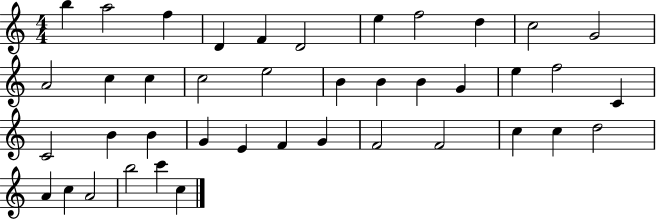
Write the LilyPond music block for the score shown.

{
  \clef treble
  \numericTimeSignature
  \time 4/4
  \key c \major
  b''4 a''2 f''4 | d'4 f'4 d'2 | e''4 f''2 d''4 | c''2 g'2 | \break a'2 c''4 c''4 | c''2 e''2 | b'4 b'4 b'4 g'4 | e''4 f''2 c'4 | \break c'2 b'4 b'4 | g'4 e'4 f'4 g'4 | f'2 f'2 | c''4 c''4 d''2 | \break a'4 c''4 a'2 | b''2 c'''4 c''4 | \bar "|."
}